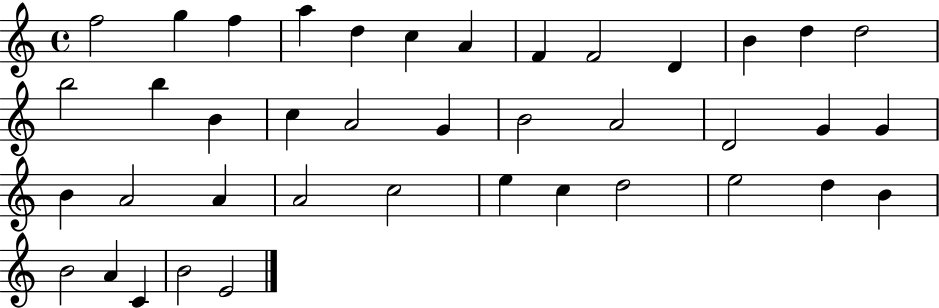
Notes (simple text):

F5/h G5/q F5/q A5/q D5/q C5/q A4/q F4/q F4/h D4/q B4/q D5/q D5/h B5/h B5/q B4/q C5/q A4/h G4/q B4/h A4/h D4/h G4/q G4/q B4/q A4/h A4/q A4/h C5/h E5/q C5/q D5/h E5/h D5/q B4/q B4/h A4/q C4/q B4/h E4/h